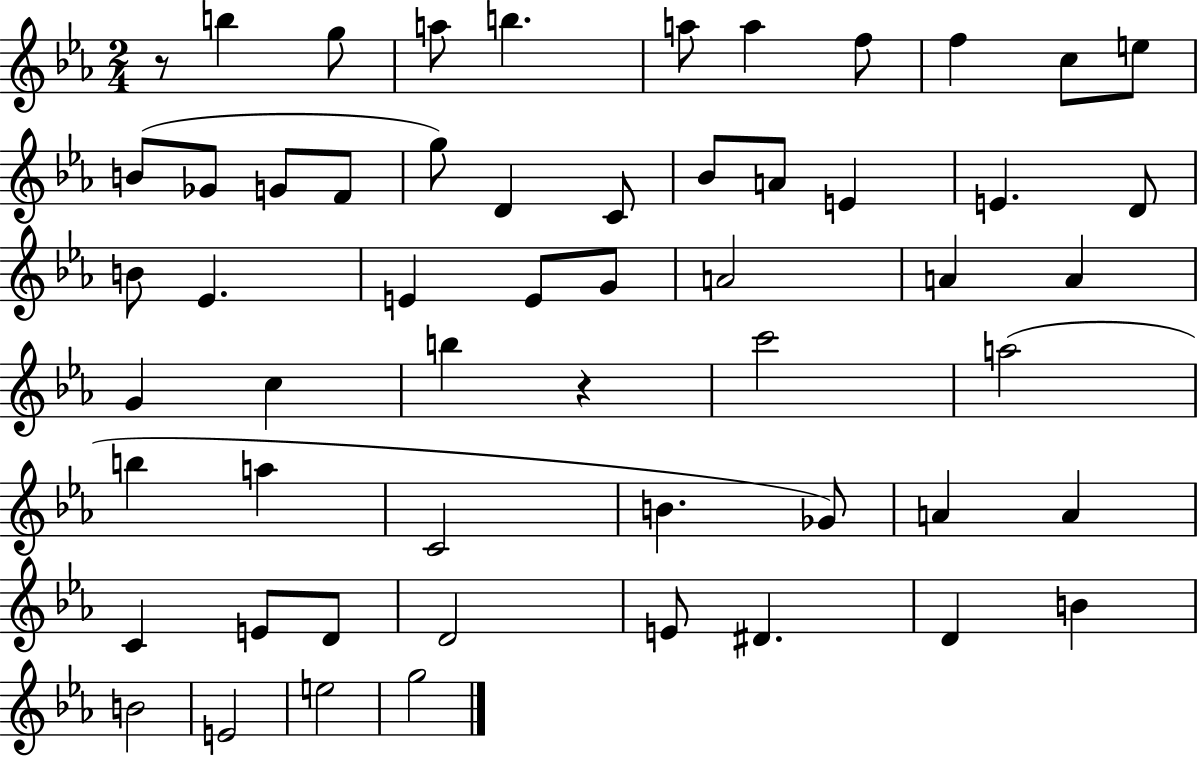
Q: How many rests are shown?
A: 2